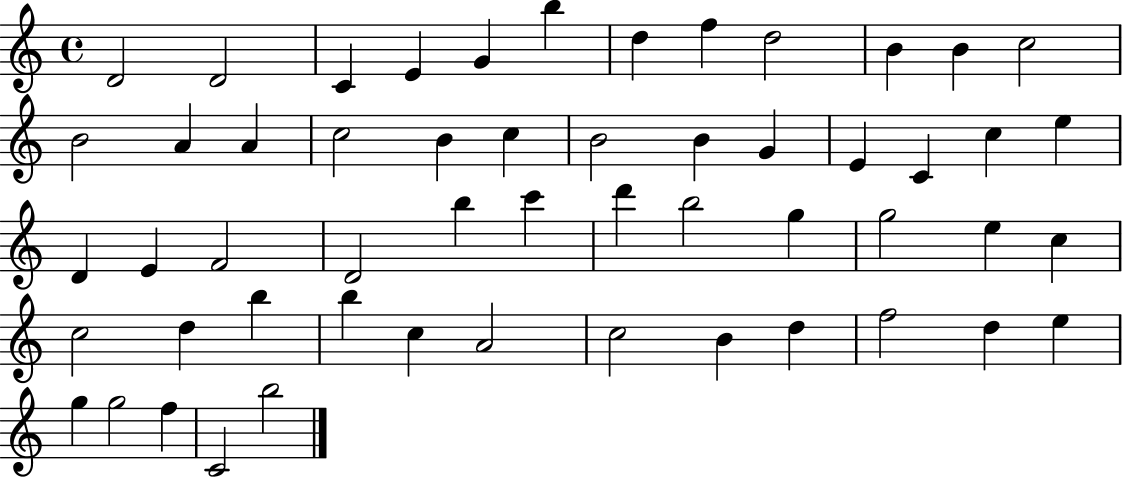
D4/h D4/h C4/q E4/q G4/q B5/q D5/q F5/q D5/h B4/q B4/q C5/h B4/h A4/q A4/q C5/h B4/q C5/q B4/h B4/q G4/q E4/q C4/q C5/q E5/q D4/q E4/q F4/h D4/h B5/q C6/q D6/q B5/h G5/q G5/h E5/q C5/q C5/h D5/q B5/q B5/q C5/q A4/h C5/h B4/q D5/q F5/h D5/q E5/q G5/q G5/h F5/q C4/h B5/h